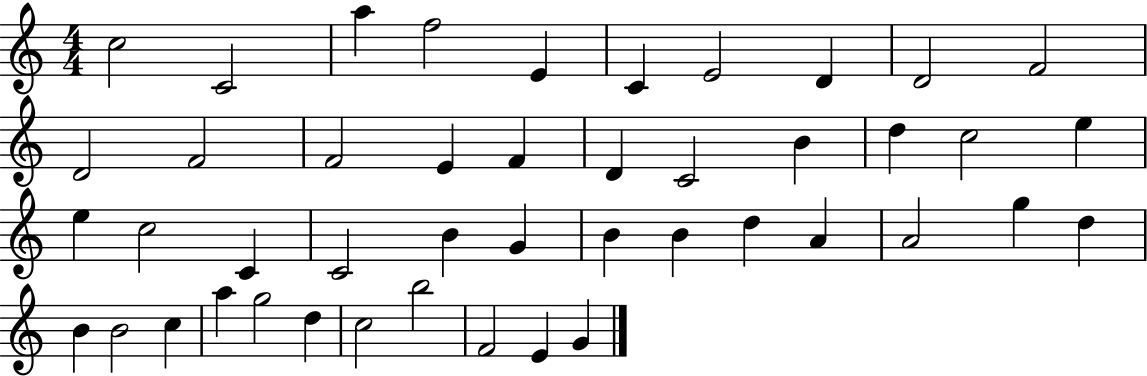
X:1
T:
M:4/4
L:1/8
K:C
c4 C4 | a2 f4 E2 | C2 E4 D2 | D4 F4 |
D4 F4 | F4 E2 F2 | D2 C4 B2 | d2 c4 e2 |
e2 c4 C2 | C4 B2 G2 | B2 B2 d2 A2 | A4 g2 d2 |
B2 B4 c2 | a2 g4 d2 | c4 b4 | F4 E2 G2 |]